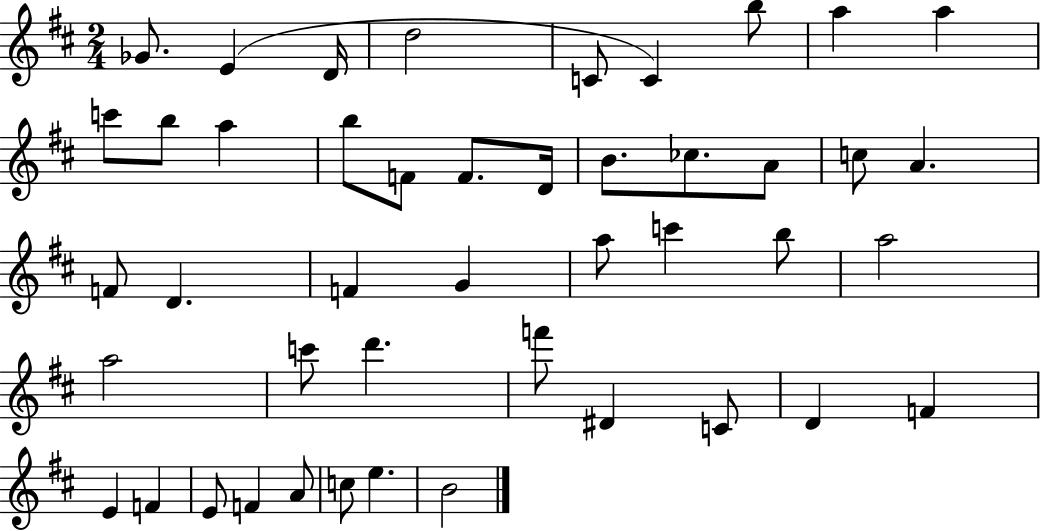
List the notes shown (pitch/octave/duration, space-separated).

Gb4/e. E4/q D4/s D5/h C4/e C4/q B5/e A5/q A5/q C6/e B5/e A5/q B5/e F4/e F4/e. D4/s B4/e. Cb5/e. A4/e C5/e A4/q. F4/e D4/q. F4/q G4/q A5/e C6/q B5/e A5/h A5/h C6/e D6/q. F6/e D#4/q C4/e D4/q F4/q E4/q F4/q E4/e F4/q A4/e C5/e E5/q. B4/h